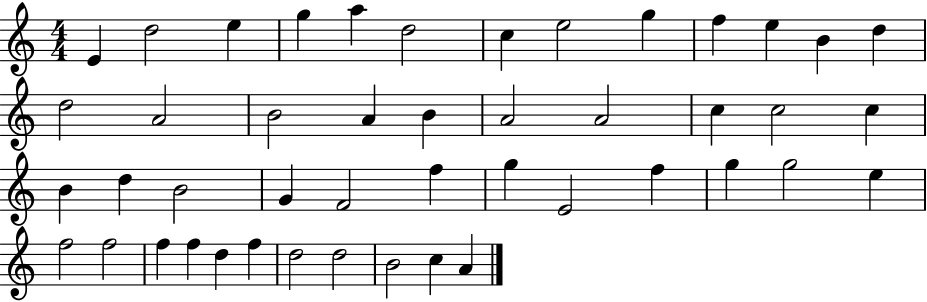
X:1
T:
M:4/4
L:1/8
K:C
E2 d4 e2 | g2 a2 d4 | c2 e4 g2 | f2 e2 B2 d2 |
d4 A4 | B4 A2 B2 | A4 A4 | c2 c4 c2 |
B2 d2 B4 | G2 F4 f2 | g2 E4 f2 | g2 g4 e2 |
f4 f4 | f2 f2 d2 f2 | d4 d4 | B4 c2 A2 |]